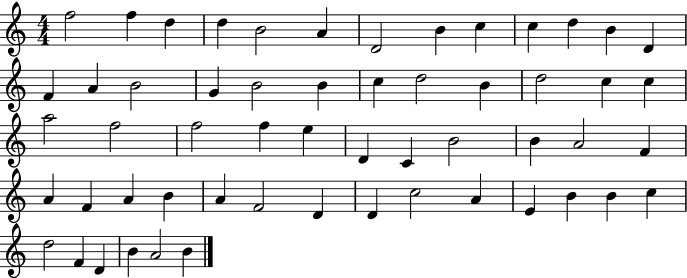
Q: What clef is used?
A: treble